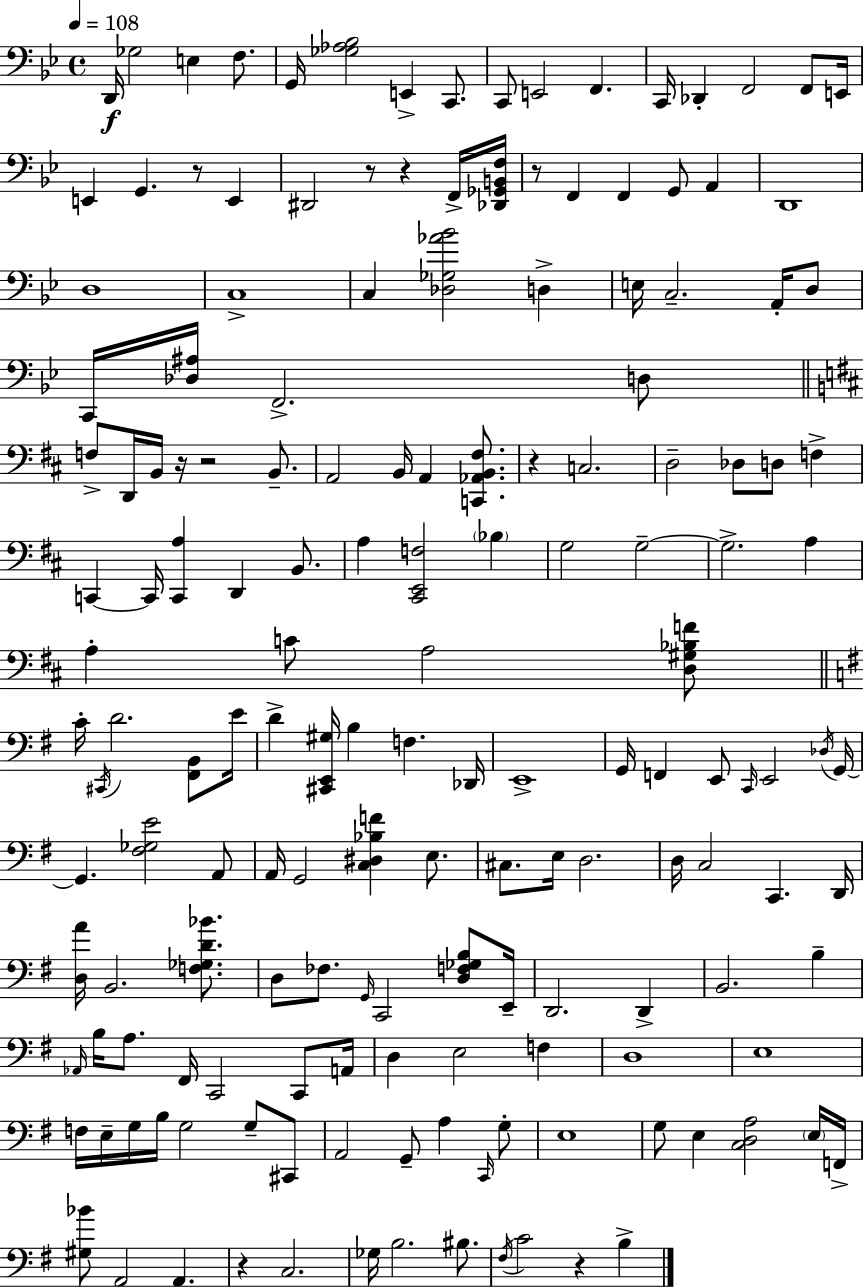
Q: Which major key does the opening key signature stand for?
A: Bb major